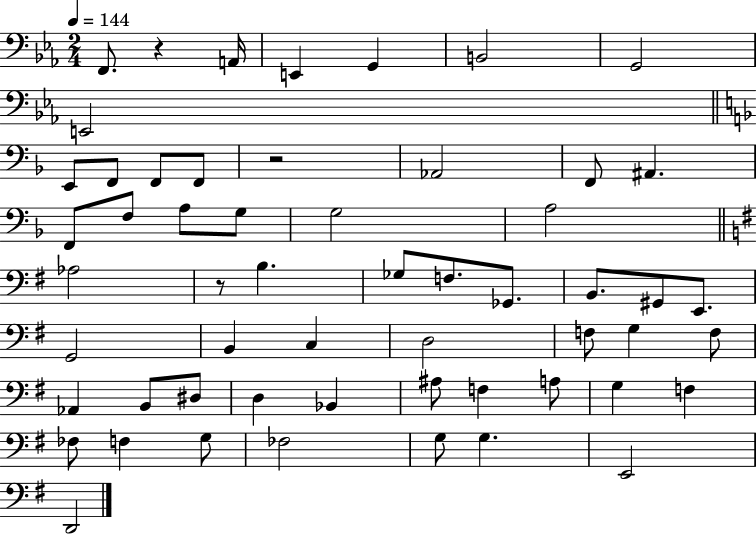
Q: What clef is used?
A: bass